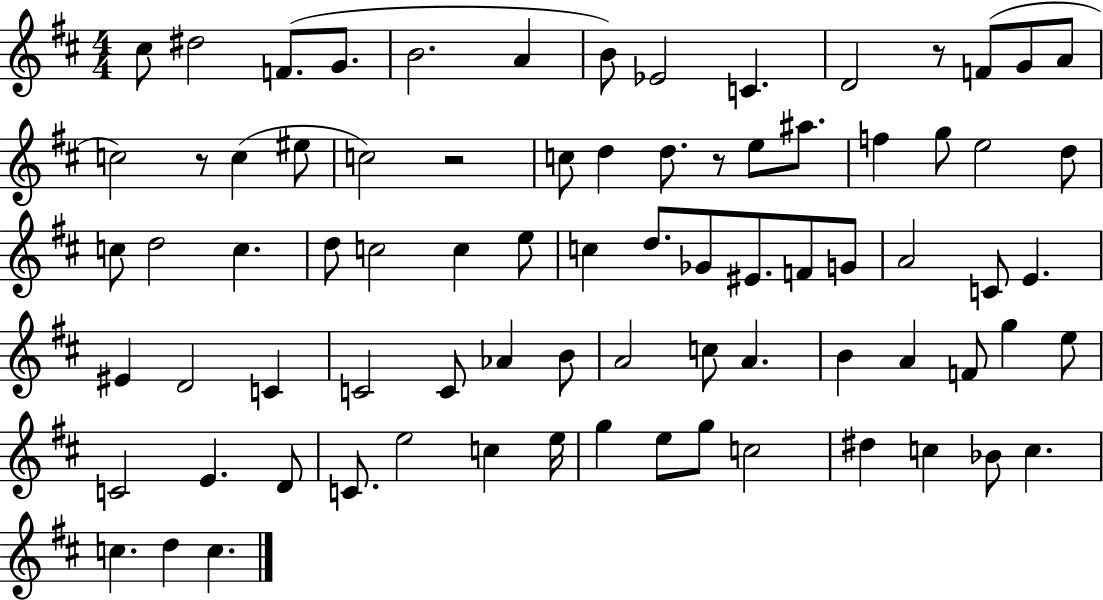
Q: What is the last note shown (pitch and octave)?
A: C5